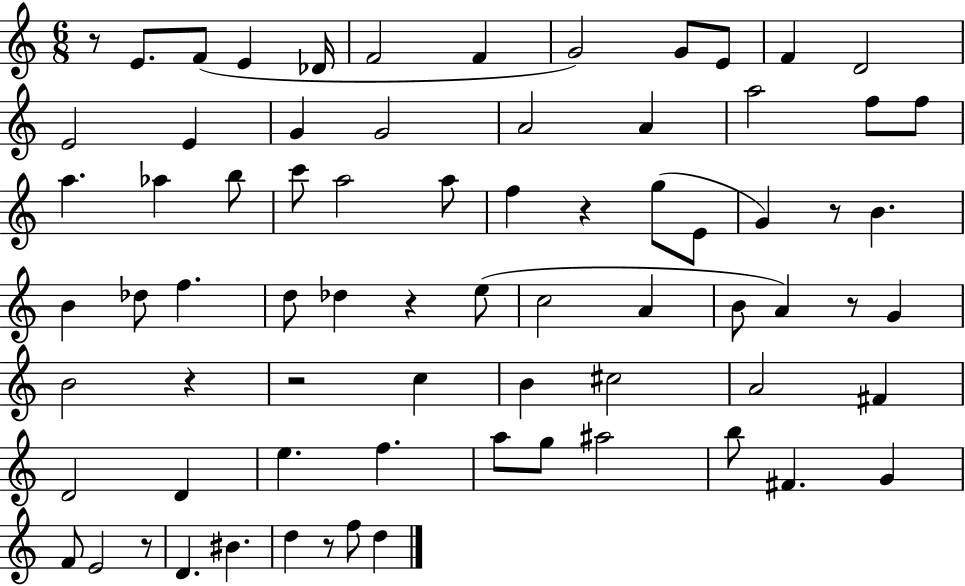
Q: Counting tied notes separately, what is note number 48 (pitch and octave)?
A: F#4